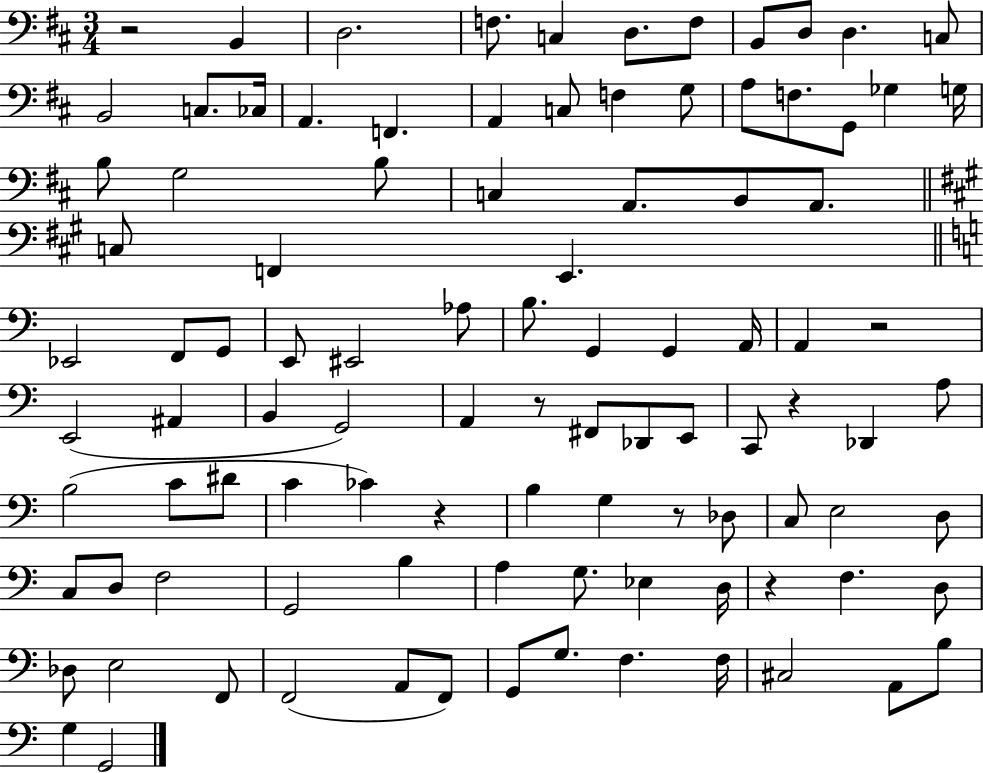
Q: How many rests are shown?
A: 7